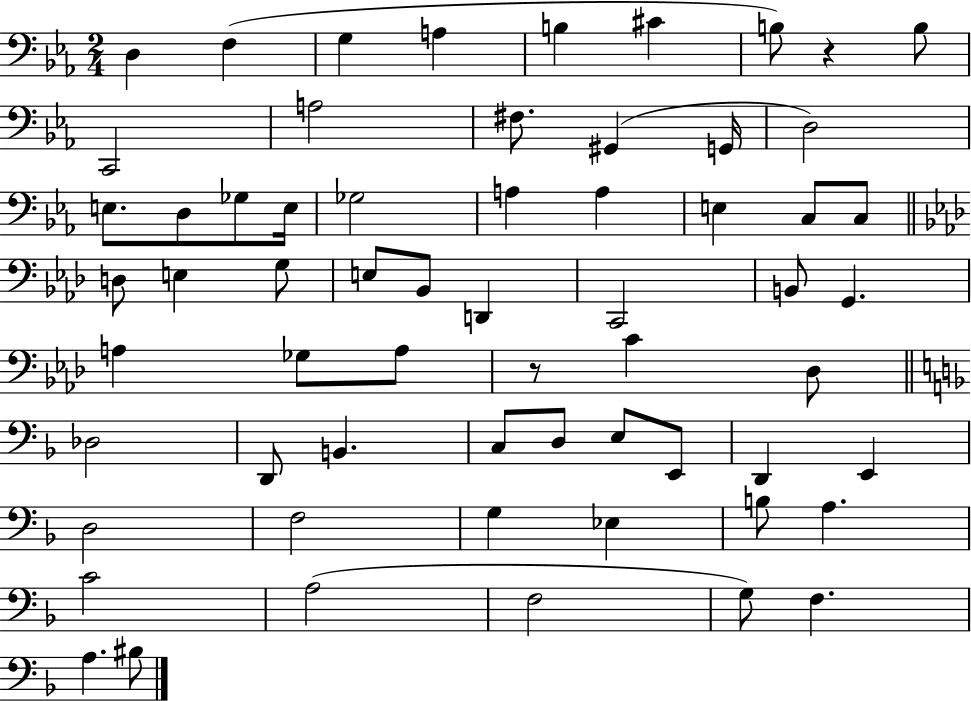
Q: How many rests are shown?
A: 2